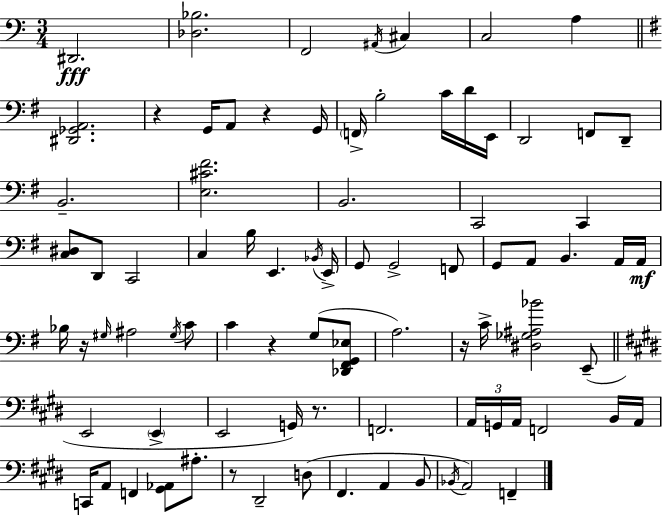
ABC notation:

X:1
T:
M:3/4
L:1/8
K:C clef=bass
!fff!^D,,6 | [_D,_B,]6 | F,,4 {/^A,,/2} ^C,2 | C,4 A,2 ||
K:G clef=bass
[^D,,_G,,A,,]6 | z2 G,,/2 A,, z2 G,,/2 | !accent!=F,,/2 .B,4 C/2 D/2 E,,/2 | D,,4 =F,, !tenuto!D,, |
!tenuto!B,,6 | [E,^CF]6 | B,,6 | C,,4 C,,2 |
[C,^D,] =D,, C,,4 | C,2 B,/2 E,,3 {/_B,,/2} !accent!E,,/2 | G,, !accent!G,,4 =F,, | G,, A,, B,,3 A,,/2 !mf!A,,/2 |
_B,/2 z/2 {^G,/2} ^A,4 {/^G,/2} C | C2 z2 (G, [_D,,F,,G,,_E,] | A,6) | z/2 !accent!C/2 [^D,_G,^A,_B]4 (!tenuto!E,, ||
K:E clef=bass
E,,4 !accent!E,,2 | E,,4 =G,,/2) z3/2 | =F,,6 | (3A,,/2 =G,,/2 A,,/2 =F,,4 B,,/2 A,,/2 |
=C,,/2 A,, =F,,2 [G,,_A,,] .^A,3/2 | z !tenuto!D,,4 (=D, | F,,3 A,,2 B,, | {/_B,,/2} A,,4) !tenuto!=F,,2 |]